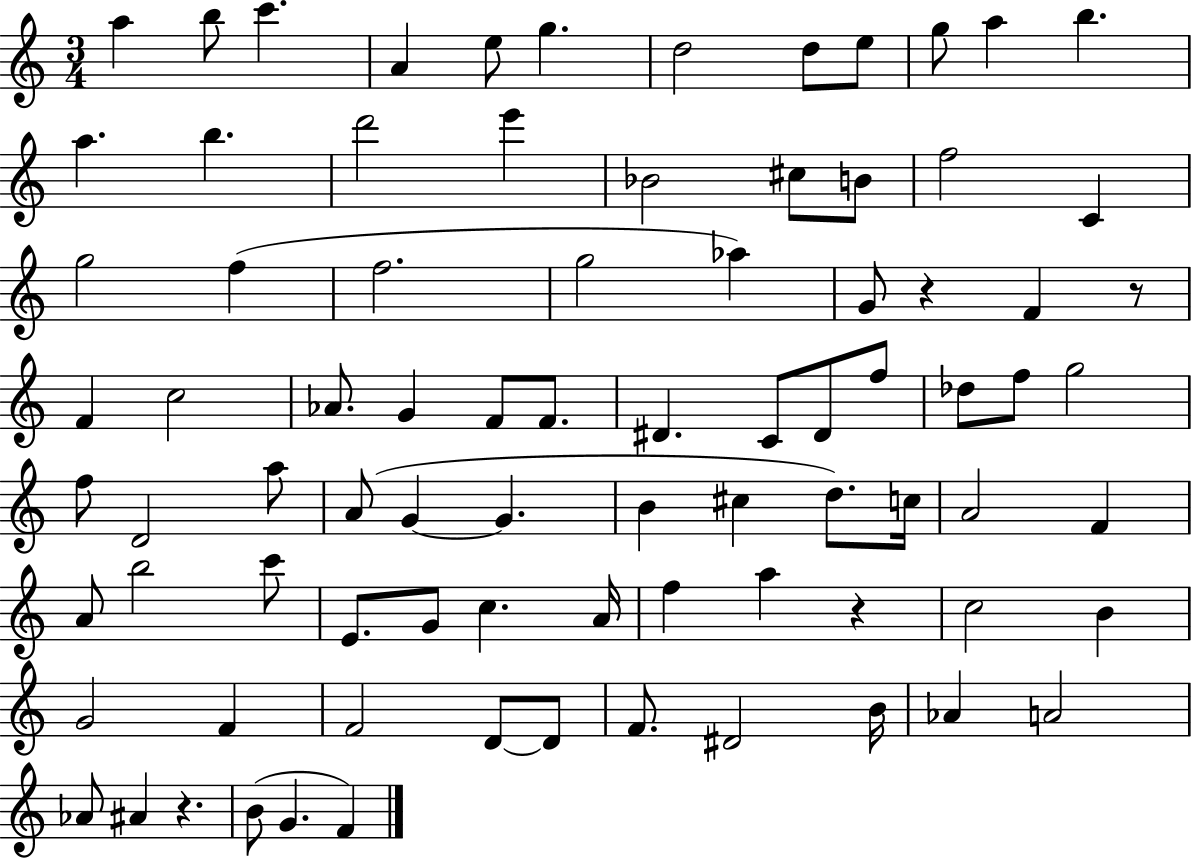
A5/q B5/e C6/q. A4/q E5/e G5/q. D5/h D5/e E5/e G5/e A5/q B5/q. A5/q. B5/q. D6/h E6/q Bb4/h C#5/e B4/e F5/h C4/q G5/h F5/q F5/h. G5/h Ab5/q G4/e R/q F4/q R/e F4/q C5/h Ab4/e. G4/q F4/e F4/e. D#4/q. C4/e D#4/e F5/e Db5/e F5/e G5/h F5/e D4/h A5/e A4/e G4/q G4/q. B4/q C#5/q D5/e. C5/s A4/h F4/q A4/e B5/h C6/e E4/e. G4/e C5/q. A4/s F5/q A5/q R/q C5/h B4/q G4/h F4/q F4/h D4/e D4/e F4/e. D#4/h B4/s Ab4/q A4/h Ab4/e A#4/q R/q. B4/e G4/q. F4/q